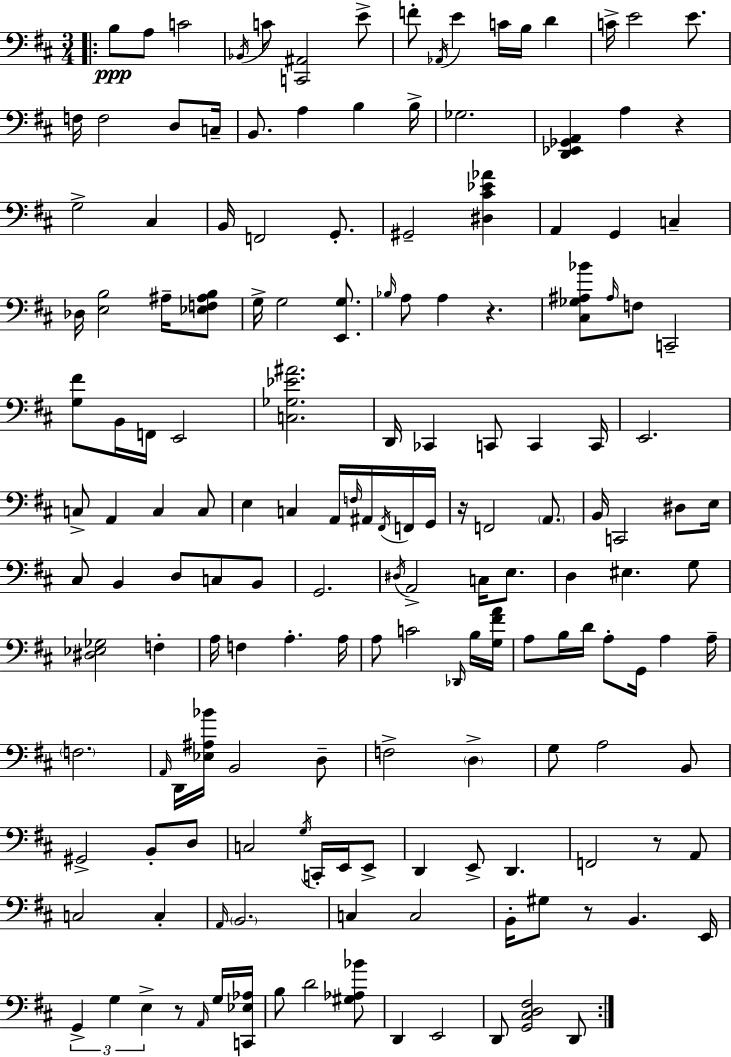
X:1
T:
M:3/4
L:1/8
K:D clef=bass
|: !ppp!B, A, =C4 | {/_B,,/2} =C [=C,,^A,,]4 !accent!E | .=F {/_A,,/2} E2 =C/2 B,/2 D2 | !accent!=C/2 E4 E3/2 |
=F,/2 =F,4 D, !tenuto!=C,/2 | B,,3/2 A,2 B,2 !accent!B,/2 | _G,6 | [D,,_E,,_G,,A,,]2 A,2 z2 |
!accent!G,4 C,2 | B,,/2 =F,,4 .G,,3/2 | !tenuto!^G,,4 [^D,C_E_A]2 | A,,2 G,,2 !tenuto!=C,2 |
_D,/2 [E,B,]4 !tenuto!^A,/2 [_E,=F,^A,B,] | !accent!G,/2 G,4 [E,,G,]3/2 | {_B,/2} A, A,2 z3 | [C,_G,^A,_B] {^A,/2} =F, !tenuto!=C,,4 |
[G,F] B,,/2 =F,,/2 E,,4 | [=C,_G,_E^A]6 | D,,/2 _C,,2 =C,, =C,,2 =C,,/2 | E,,6 |
!accent!=C, A,,2 =C,2 =C, | E,2 =C,2 A,,/2 {=F,/2} ^A,,/2 {/^F,,/2} =F,,/2 G,,/2 | z/2 =F,,4 A,,3/2 | B,,/2 =C,,4 ^D, E,/2 |
C, B,,2 D, =C, B,, | G,,6 | {/^D,/2} !accent!A,,4 =C,/2 E,3/2 | D,2 ^E,3 G, |
[^D,_E,_G,]4 .=F,2 | A,/2 =F,2 .A,3 A,/2 | A, =C4 {_D,,/2} B,/2 [G,FA]/2 | A, B,/2 D/2 .A, G,,/2 A,2 !tenuto!A,/2 |
=F,6 | {A,,/2} D,,/2 [_E,^A,_B]/2 =B,,4 !tenuto!D, | !accent!=F,4 !accent!D,2 | G, A,4 B,, |
!accent!^G,,4 .B,, D, | =C,4 {/G,/2} .=C,,/2 E,,/2 !accent!E,, | D,,2 !accent!E,, D,,3 | =F,,4 z A,, |
=C,4 .=C,2 | {A,,/2} B,,6 | =C,2 =C,4 | .B,,/2 ^G, z B,,3 E,,/2 |
(3!accent!G,,2 G,2 !accent!E,2 z {A,,/2} G,/2 [=C,,_E,_A,]/2 | B, D4 [^G,_A,_B] | D,,2 E,,4 | D,, [G,,C,D,F,]4 D,, :|